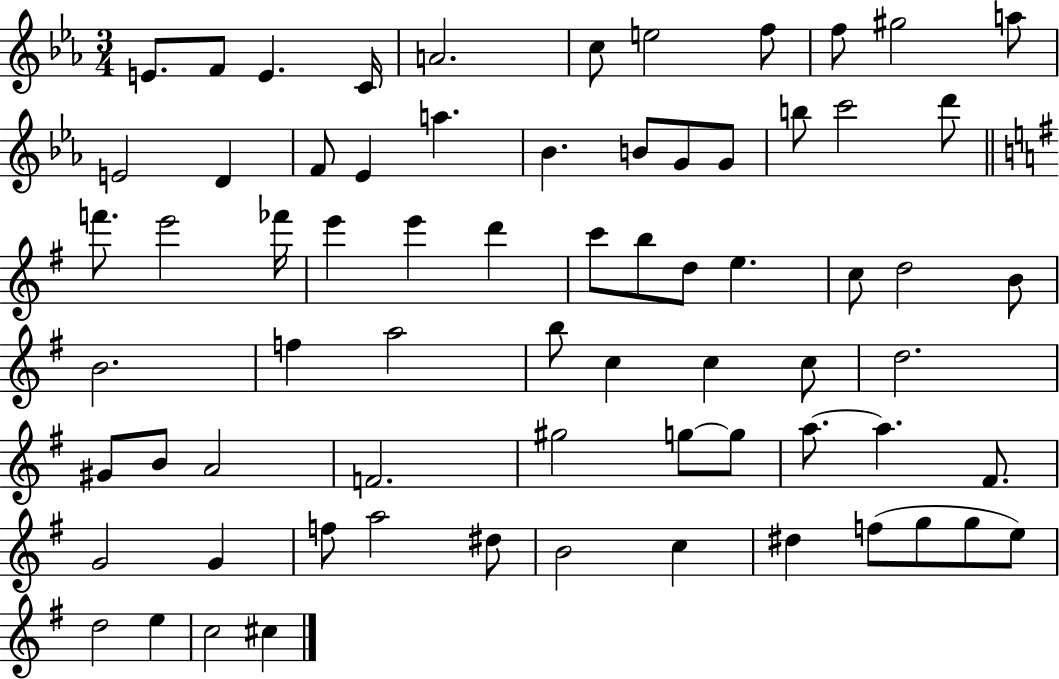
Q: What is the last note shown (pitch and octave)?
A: C#5